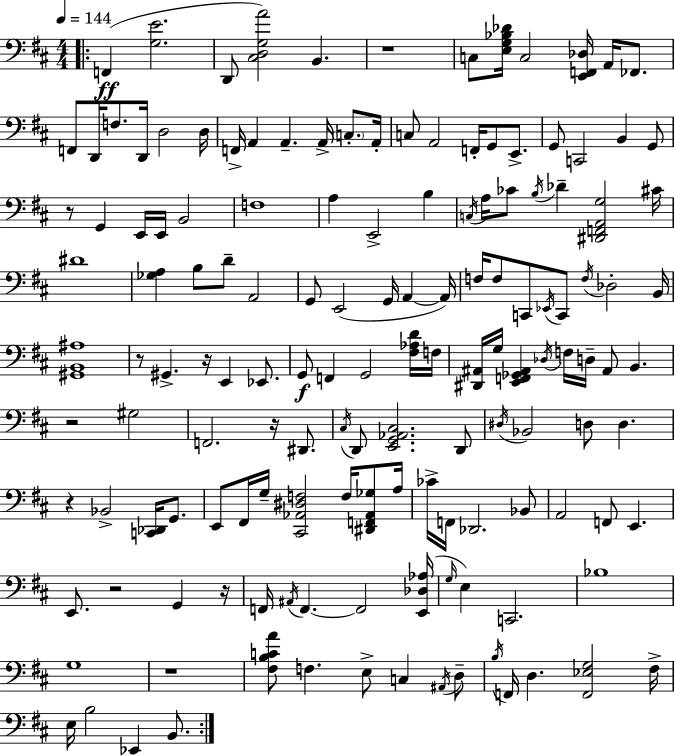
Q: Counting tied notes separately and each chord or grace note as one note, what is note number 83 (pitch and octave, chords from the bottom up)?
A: G#3